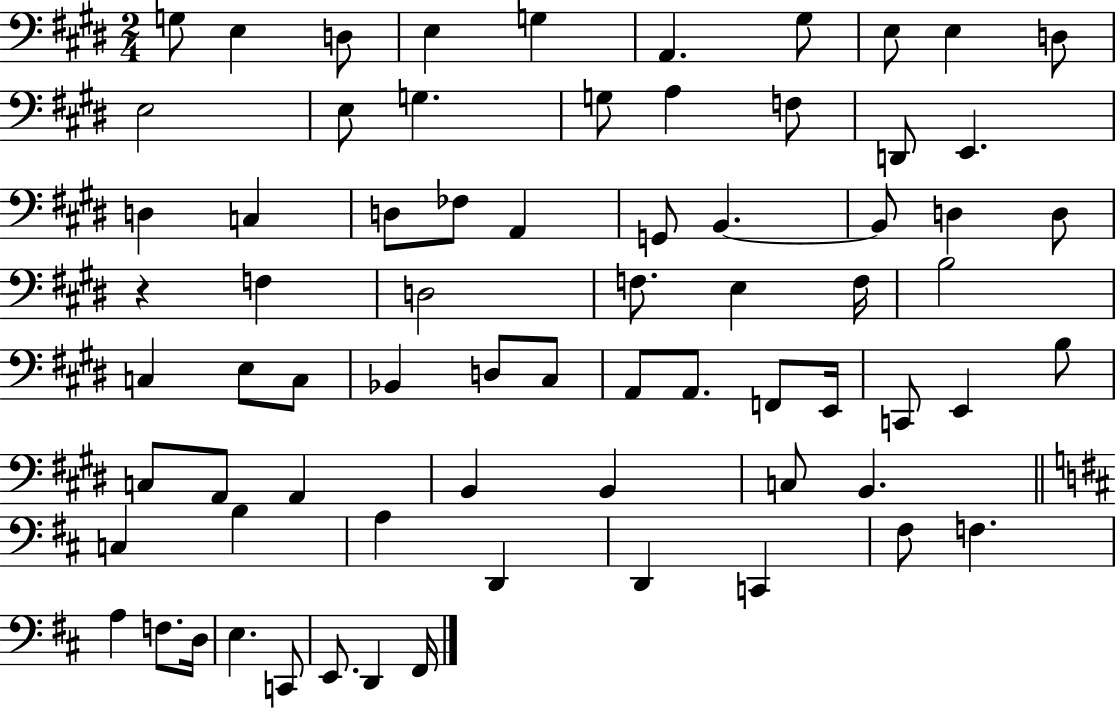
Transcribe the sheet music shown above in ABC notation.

X:1
T:
M:2/4
L:1/8
K:E clef=bass
=G, E,2 =D, | E,2 =G,2 | A,,3 G, | E, E,2 =D, |
E,4 | E, =G,3 | =G, A,2 =F, | =D,, E,,3 |
=D,2 =C,2 | =D, _F, A,,2 | =G,, B,,3- | B,, =D,2 =D, |
z2 =F,2 | =D,4 | =F,3/2 E,2 =F,/2 | B,4 |
=C,2 E, =C, | _B,,2 =D, C, | A,, A,,3/2 =F,, E,,/2 | =C,, E,,2 B, |
=C, A,, A,,2 | B,,2 B,,2 | =C, B,,3 ||
K:Bm clef=bass
=C,2 B,2 | A,2 D,,2 | D,,2 =C,,2 | F, =F,3 |
A,2 =F,3/2 D,/2 | E,3 =C,, | E,,3/2 D,,2 F,,/2 |]